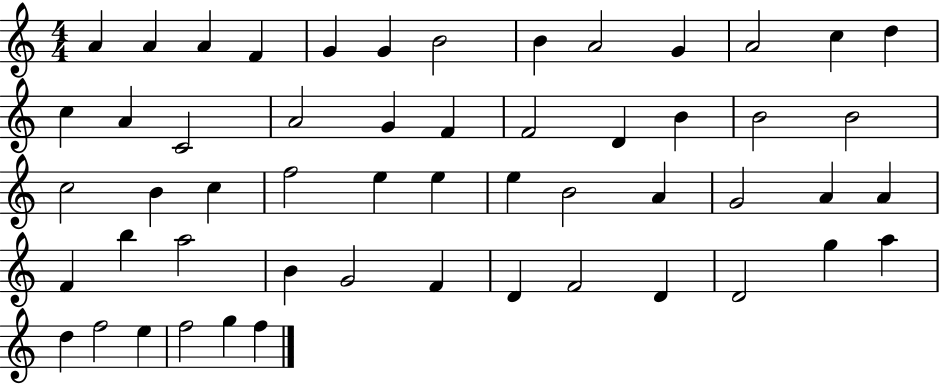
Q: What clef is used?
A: treble